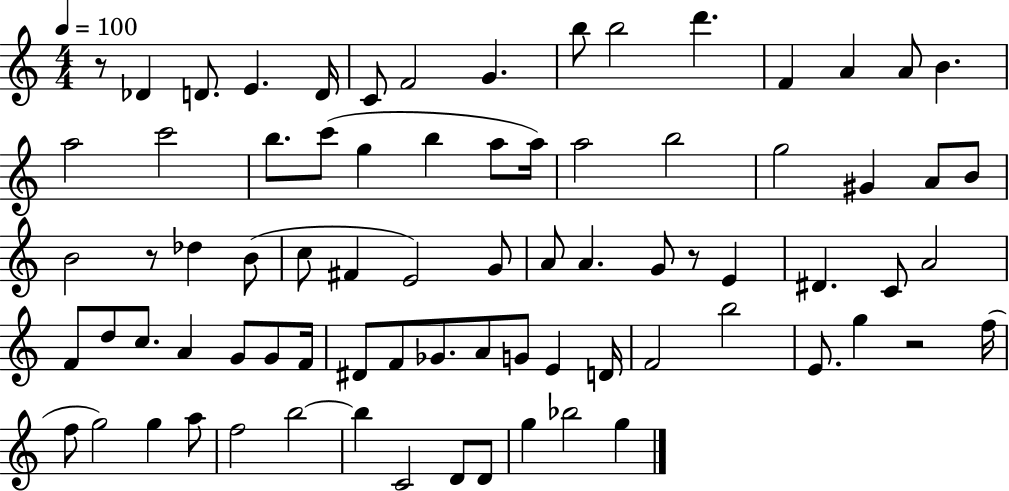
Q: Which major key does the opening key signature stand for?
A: C major